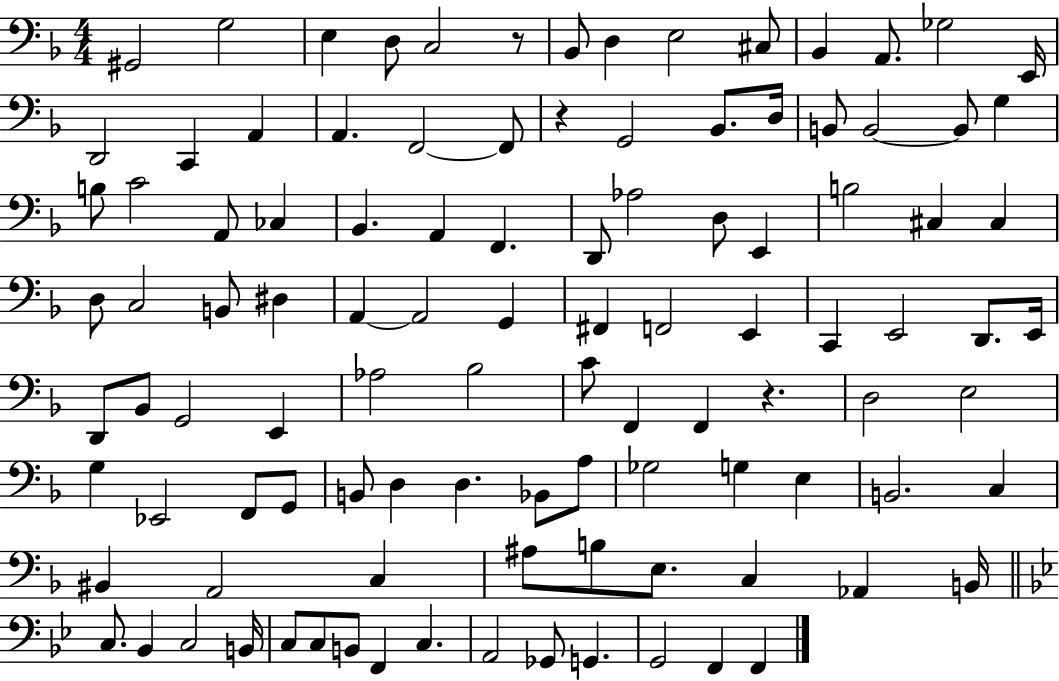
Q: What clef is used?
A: bass